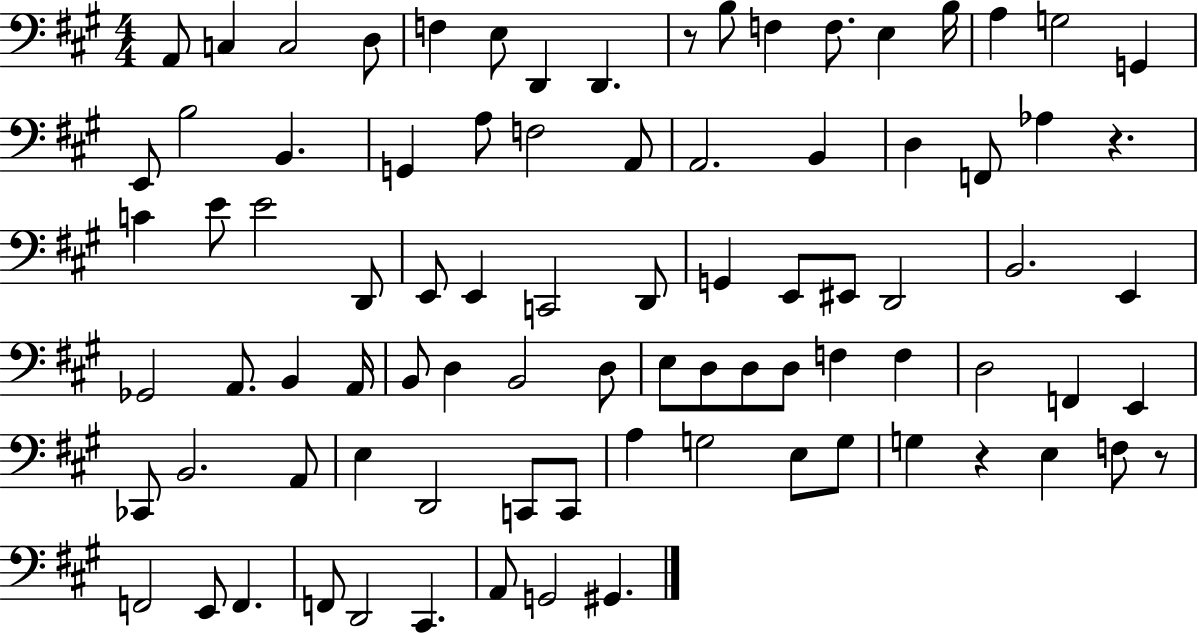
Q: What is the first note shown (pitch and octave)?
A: A2